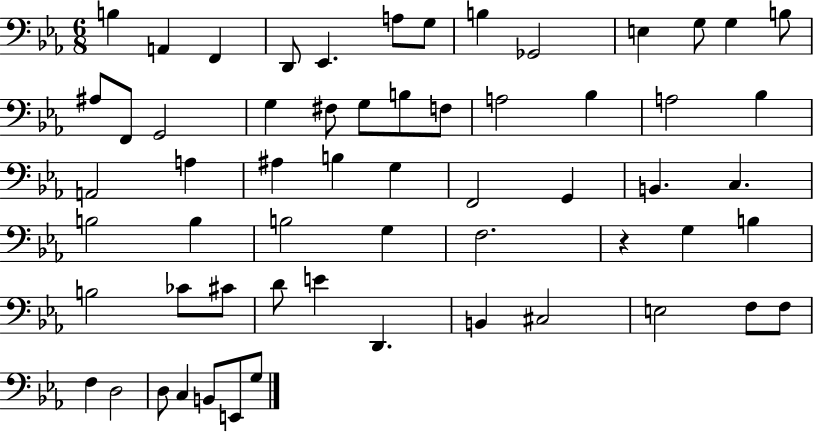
X:1
T:
M:6/8
L:1/8
K:Eb clef=bass
=B,2 =A,,2 F,,2 | D,, E,,3 =A, G, | =B,2 _G,,4 | =E,2 G, G,2 =B, |
^A, F,, G,,4 | G,2 ^F, G, =B, =F, | =A,4 B,2 | =A,4 B,2 |
=A,,4 =A,2 | ^A,2 =B,2 G,2 | F,,4 G,,2 | =B,,3 C,3 |
=B,4 =B,2 | =B,4 G,2 | F,6 | z2 G,2 =B,2 |
=B,4 _C ^C | D =E2 D,,3 | =B,,2 ^C,4 | =E,4 F, F, |
F,2 D,4 | D, C,2 =B,, =E,, G, |]